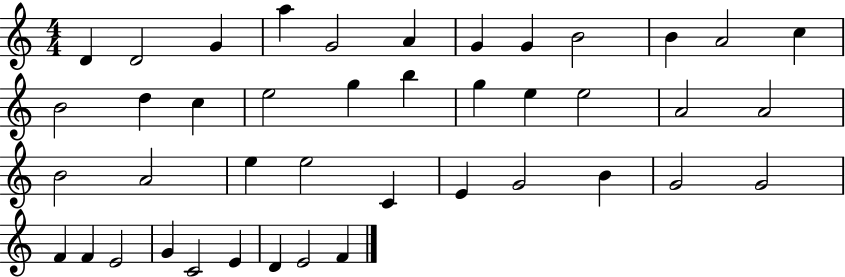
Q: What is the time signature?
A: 4/4